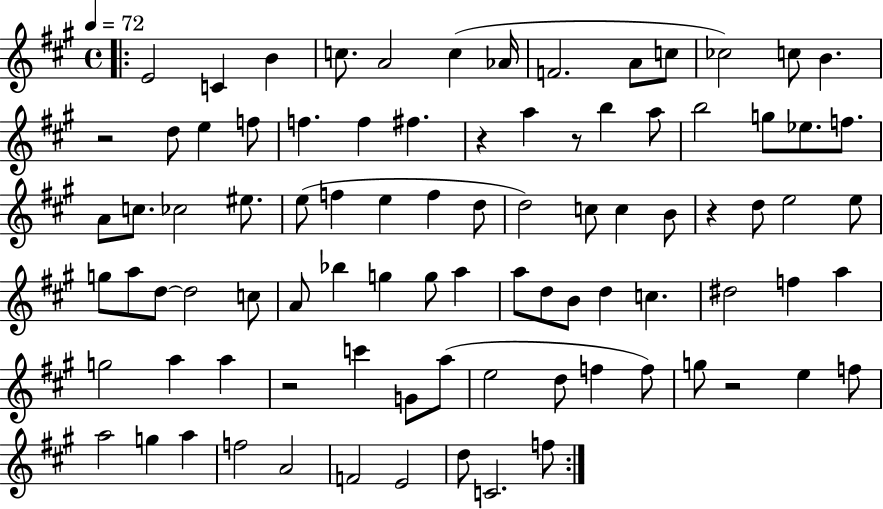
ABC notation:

X:1
T:
M:C
L:1/8
Q:1/4=72
K:A
|: E4 =C2 B2 | =c3/2 A4 (=c2 _A/2 | =F6 A =c | _c4) =c B3 |
z4 d e2 =f | =f3 =f2 ^f3 | z2 a2 z b2 a | b4 =g _e3/2 =f3/2 |
A =c3/2 _c4 ^e3/2 | (e =f2 e2 =f2 d | d4) =c =c2 B | z2 d e4 e |
=g a d- d4 =c | A _b2 =g2 =g a2 | a d B d2 =c3 | ^d4 =f2 a2 |
=g4 a2 a2 | z4 =c'2 =G (a | e4 d =f2 =f) | =g z4 e2 =f |
a4 =g2 a2 | =f4 A4 | =F4 E4 | d =C6 =f :|